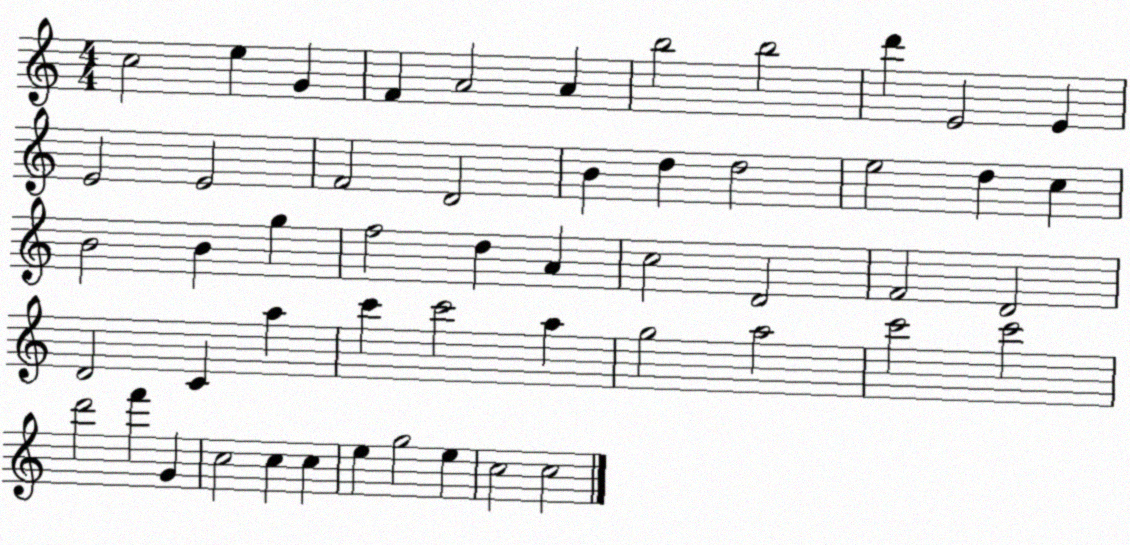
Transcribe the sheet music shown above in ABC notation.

X:1
T:
M:4/4
L:1/8
K:C
c4 e2 G2 | F2 A4 A2 | b4 b4 | d'2 E4 E2 |
E4 E4 | F4 D4 | B2 d2 d4 | e4 d2 c2 |
B4 B2 g2 | f4 d2 A2 | c4 D4 | F4 D4 |
D4 C2 a2 | c'2 c'4 a2 | g4 a4 | c'4 c'4 |
d'4 f'2 G2 | c4 c2 c2 | e2 g4 e2 | c4 c4 |]